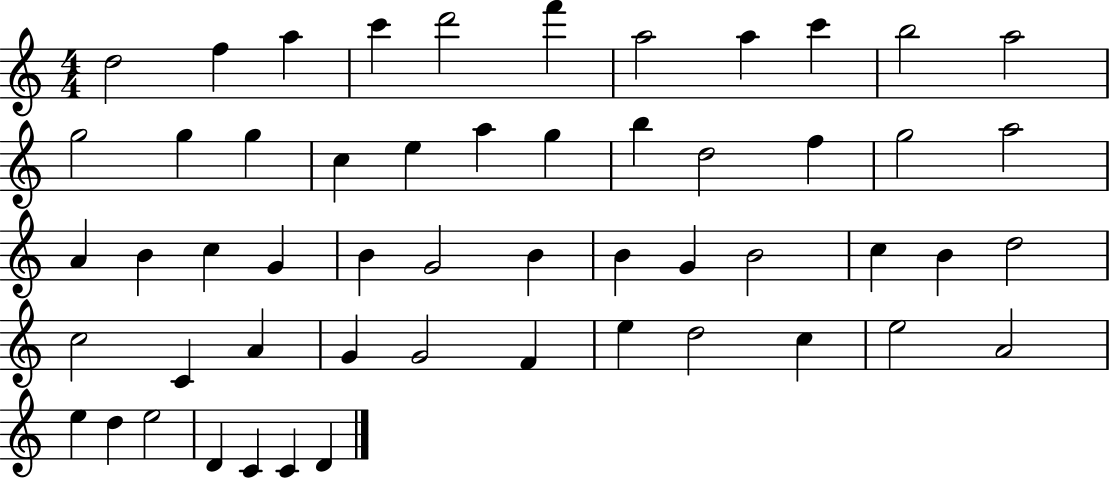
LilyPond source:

{
  \clef treble
  \numericTimeSignature
  \time 4/4
  \key c \major
  d''2 f''4 a''4 | c'''4 d'''2 f'''4 | a''2 a''4 c'''4 | b''2 a''2 | \break g''2 g''4 g''4 | c''4 e''4 a''4 g''4 | b''4 d''2 f''4 | g''2 a''2 | \break a'4 b'4 c''4 g'4 | b'4 g'2 b'4 | b'4 g'4 b'2 | c''4 b'4 d''2 | \break c''2 c'4 a'4 | g'4 g'2 f'4 | e''4 d''2 c''4 | e''2 a'2 | \break e''4 d''4 e''2 | d'4 c'4 c'4 d'4 | \bar "|."
}